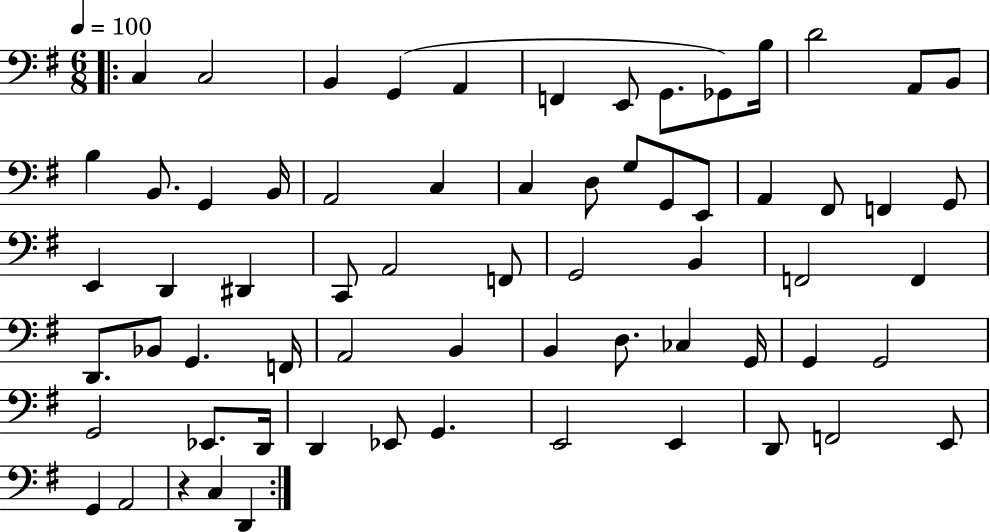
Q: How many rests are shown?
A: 1